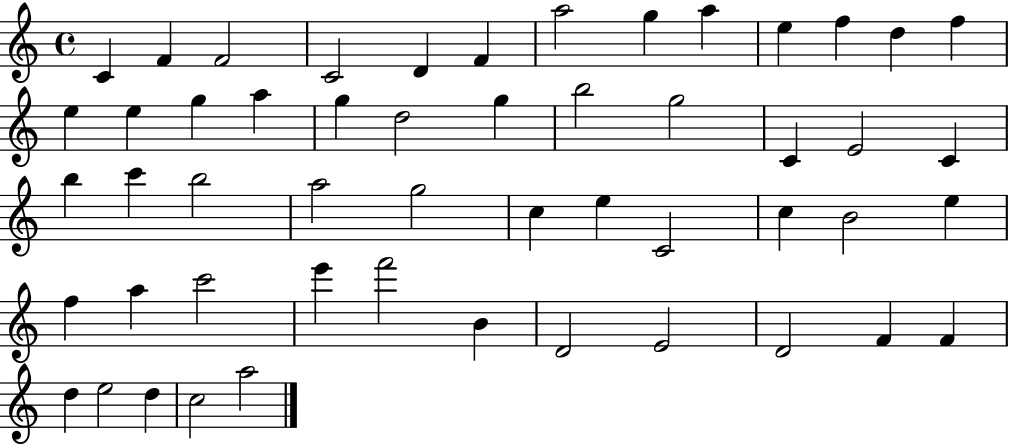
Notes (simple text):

C4/q F4/q F4/h C4/h D4/q F4/q A5/h G5/q A5/q E5/q F5/q D5/q F5/q E5/q E5/q G5/q A5/q G5/q D5/h G5/q B5/h G5/h C4/q E4/h C4/q B5/q C6/q B5/h A5/h G5/h C5/q E5/q C4/h C5/q B4/h E5/q F5/q A5/q C6/h E6/q F6/h B4/q D4/h E4/h D4/h F4/q F4/q D5/q E5/h D5/q C5/h A5/h